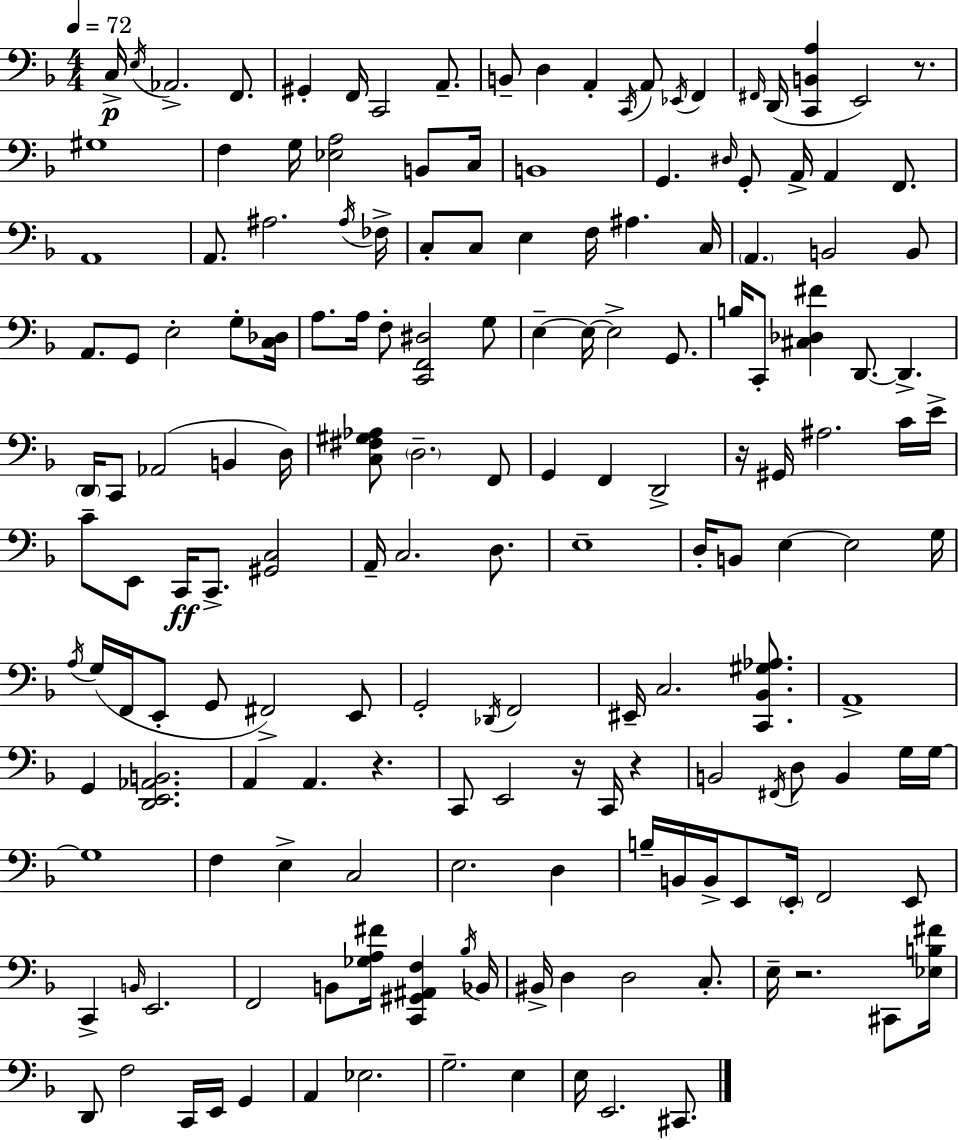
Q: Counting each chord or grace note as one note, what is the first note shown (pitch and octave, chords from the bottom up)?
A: C3